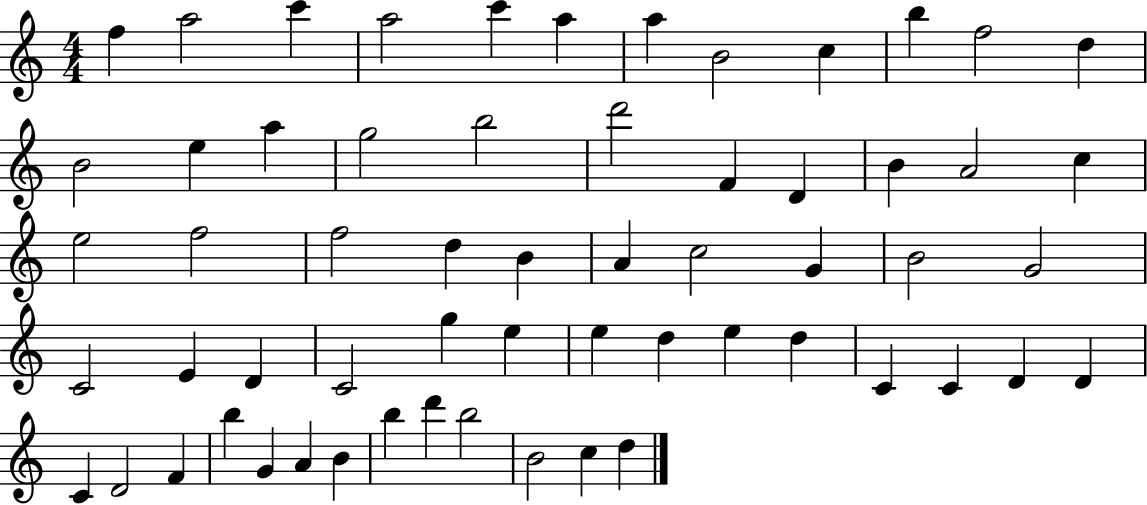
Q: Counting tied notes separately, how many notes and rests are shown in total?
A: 60